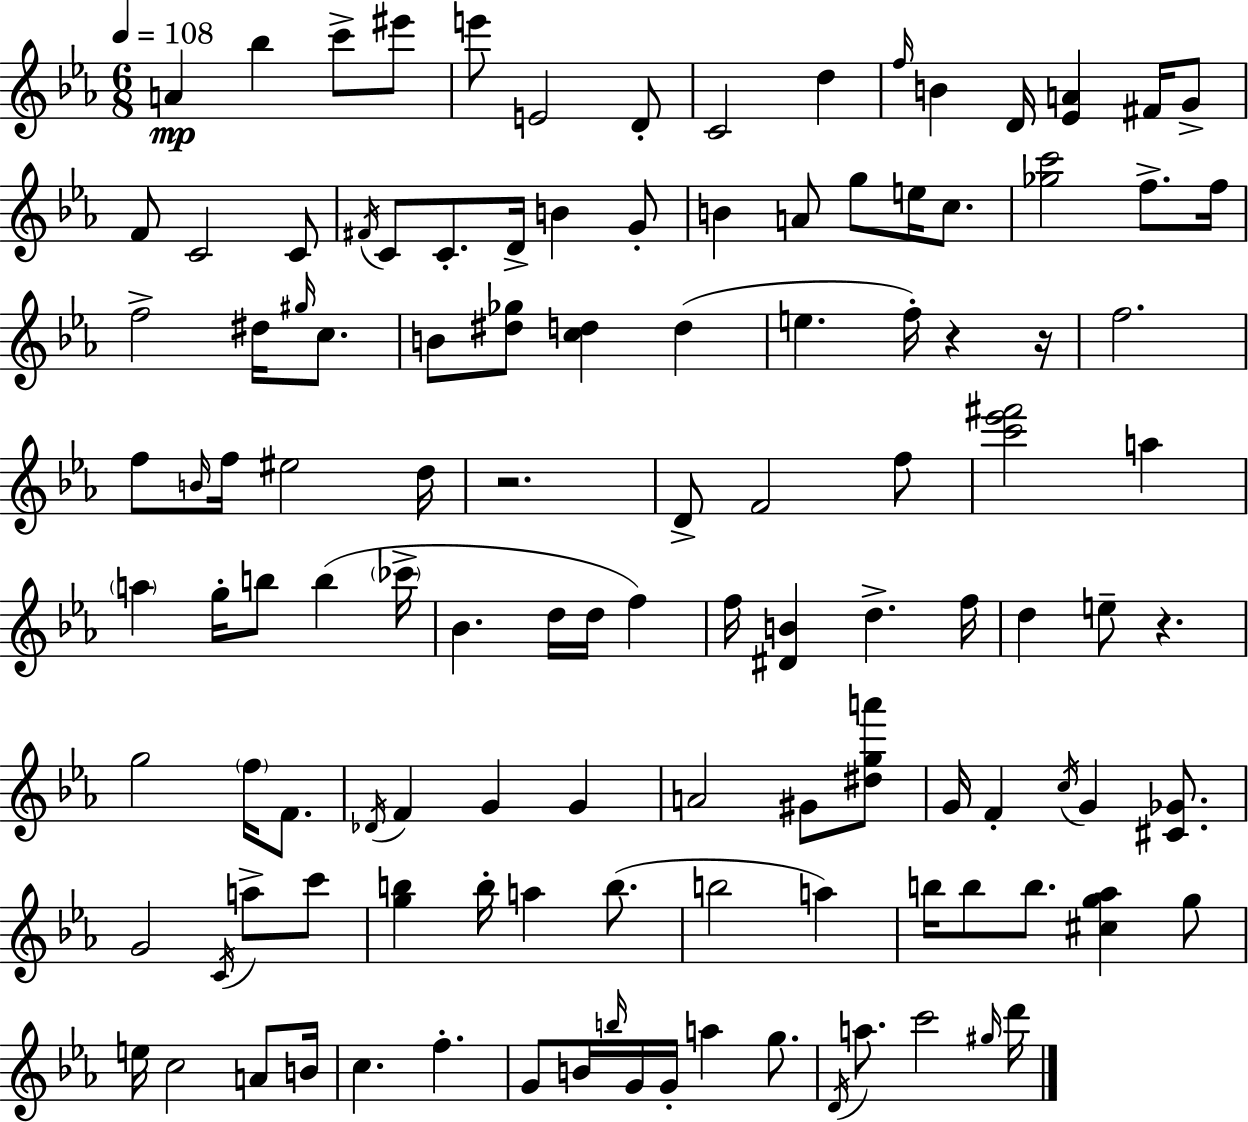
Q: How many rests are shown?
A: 4